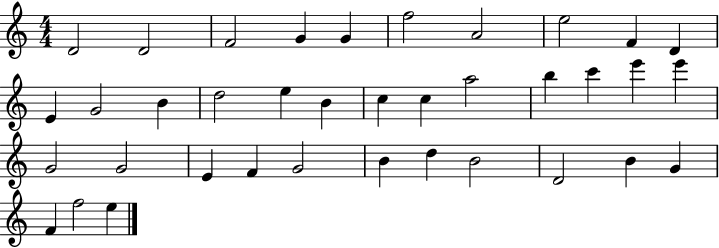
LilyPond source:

{
  \clef treble
  \numericTimeSignature
  \time 4/4
  \key c \major
  d'2 d'2 | f'2 g'4 g'4 | f''2 a'2 | e''2 f'4 d'4 | \break e'4 g'2 b'4 | d''2 e''4 b'4 | c''4 c''4 a''2 | b''4 c'''4 e'''4 e'''4 | \break g'2 g'2 | e'4 f'4 g'2 | b'4 d''4 b'2 | d'2 b'4 g'4 | \break f'4 f''2 e''4 | \bar "|."
}